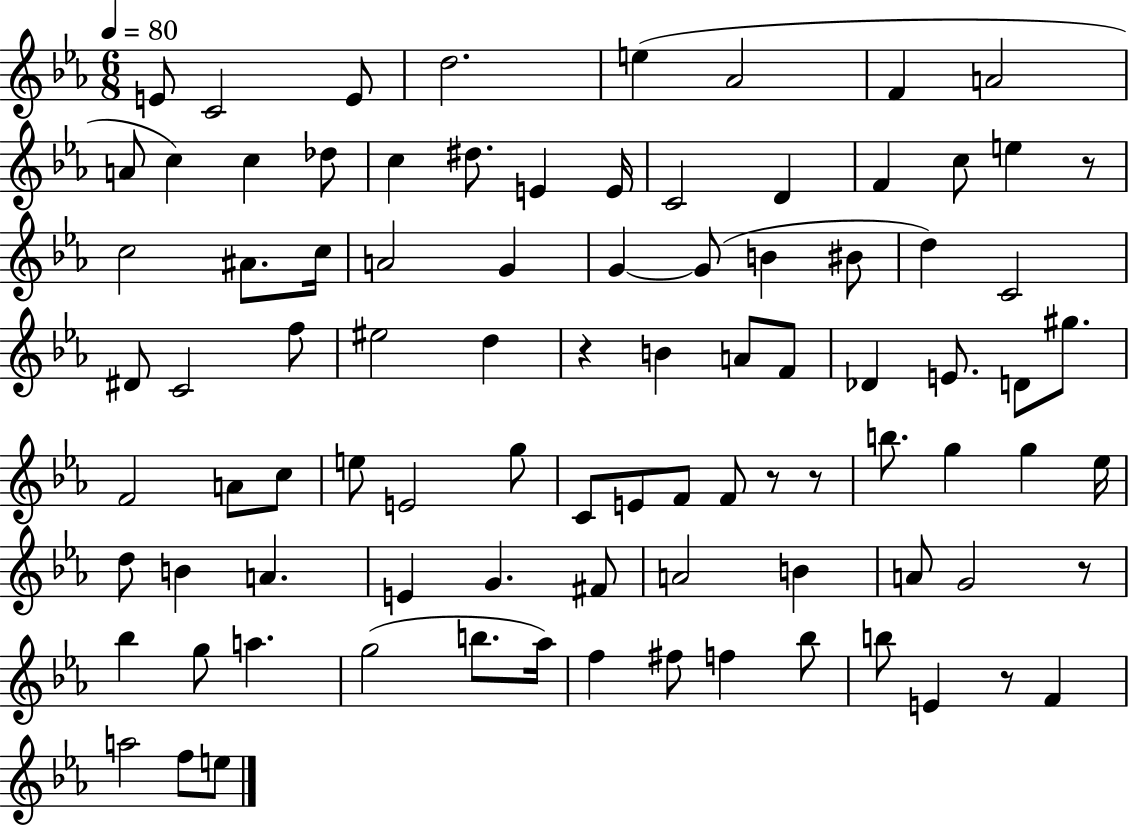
{
  \clef treble
  \numericTimeSignature
  \time 6/8
  \key ees \major
  \tempo 4 = 80
  e'8 c'2 e'8 | d''2. | e''4( aes'2 | f'4 a'2 | \break a'8 c''4) c''4 des''8 | c''4 dis''8. e'4 e'16 | c'2 d'4 | f'4 c''8 e''4 r8 | \break c''2 ais'8. c''16 | a'2 g'4 | g'4~ g'8( b'4 bis'8 | d''4) c'2 | \break dis'8 c'2 f''8 | eis''2 d''4 | r4 b'4 a'8 f'8 | des'4 e'8. d'8 gis''8. | \break f'2 a'8 c''8 | e''8 e'2 g''8 | c'8 e'8 f'8 f'8 r8 r8 | b''8. g''4 g''4 ees''16 | \break d''8 b'4 a'4. | e'4 g'4. fis'8 | a'2 b'4 | a'8 g'2 r8 | \break bes''4 g''8 a''4. | g''2( b''8. aes''16) | f''4 fis''8 f''4 bes''8 | b''8 e'4 r8 f'4 | \break a''2 f''8 e''8 | \bar "|."
}